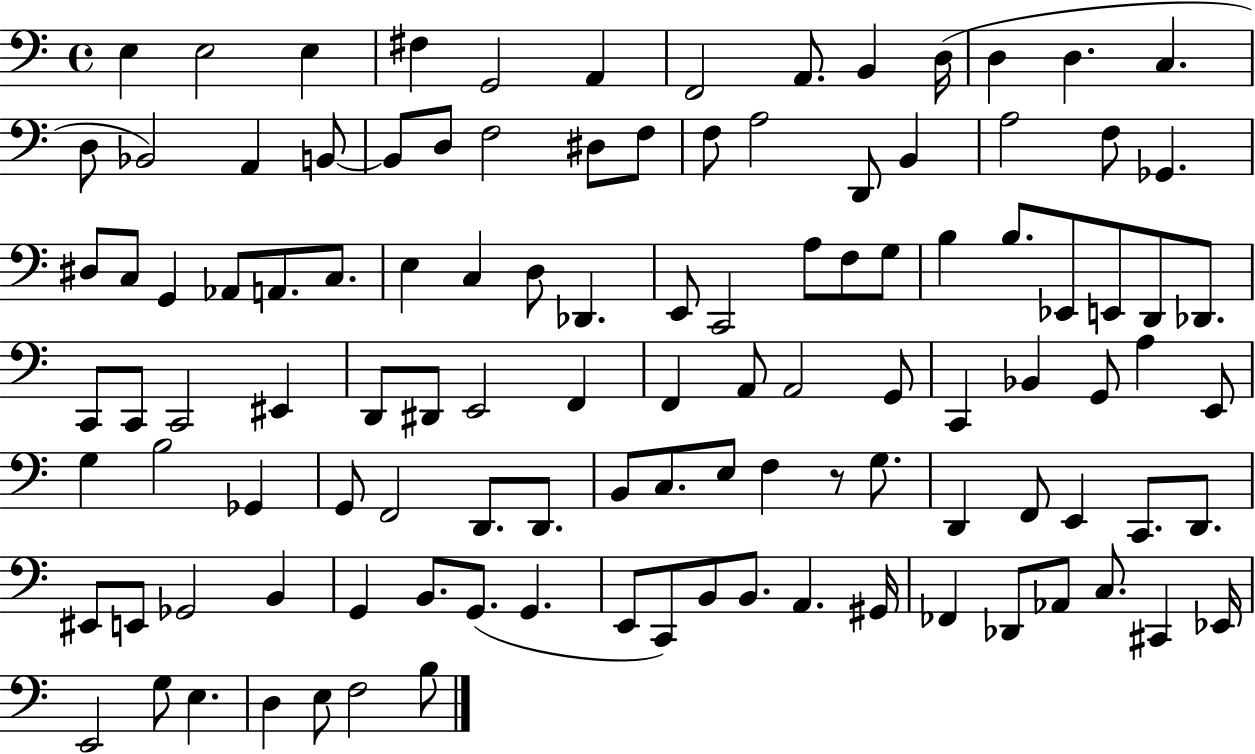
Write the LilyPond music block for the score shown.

{
  \clef bass
  \time 4/4
  \defaultTimeSignature
  \key c \major
  e4 e2 e4 | fis4 g,2 a,4 | f,2 a,8. b,4 d16( | d4 d4. c4. | \break d8 bes,2) a,4 b,8~ | b,8 d8 f2 dis8 f8 | f8 a2 d,8 b,4 | a2 f8 ges,4. | \break dis8 c8 g,4 aes,8 a,8. c8. | e4 c4 d8 des,4. | e,8 c,2 a8 f8 g8 | b4 b8. ees,8 e,8 d,8 des,8. | \break c,8 c,8 c,2 eis,4 | d,8 dis,8 e,2 f,4 | f,4 a,8 a,2 g,8 | c,4 bes,4 g,8 a4 e,8 | \break g4 b2 ges,4 | g,8 f,2 d,8. d,8. | b,8 c8. e8 f4 r8 g8. | d,4 f,8 e,4 c,8. d,8. | \break eis,8 e,8 ges,2 b,4 | g,4 b,8. g,8.( g,4. | e,8 c,8) b,8 b,8. a,4. gis,16 | fes,4 des,8 aes,8 c8. cis,4 ees,16 | \break e,2 g8 e4. | d4 e8 f2 b8 | \bar "|."
}